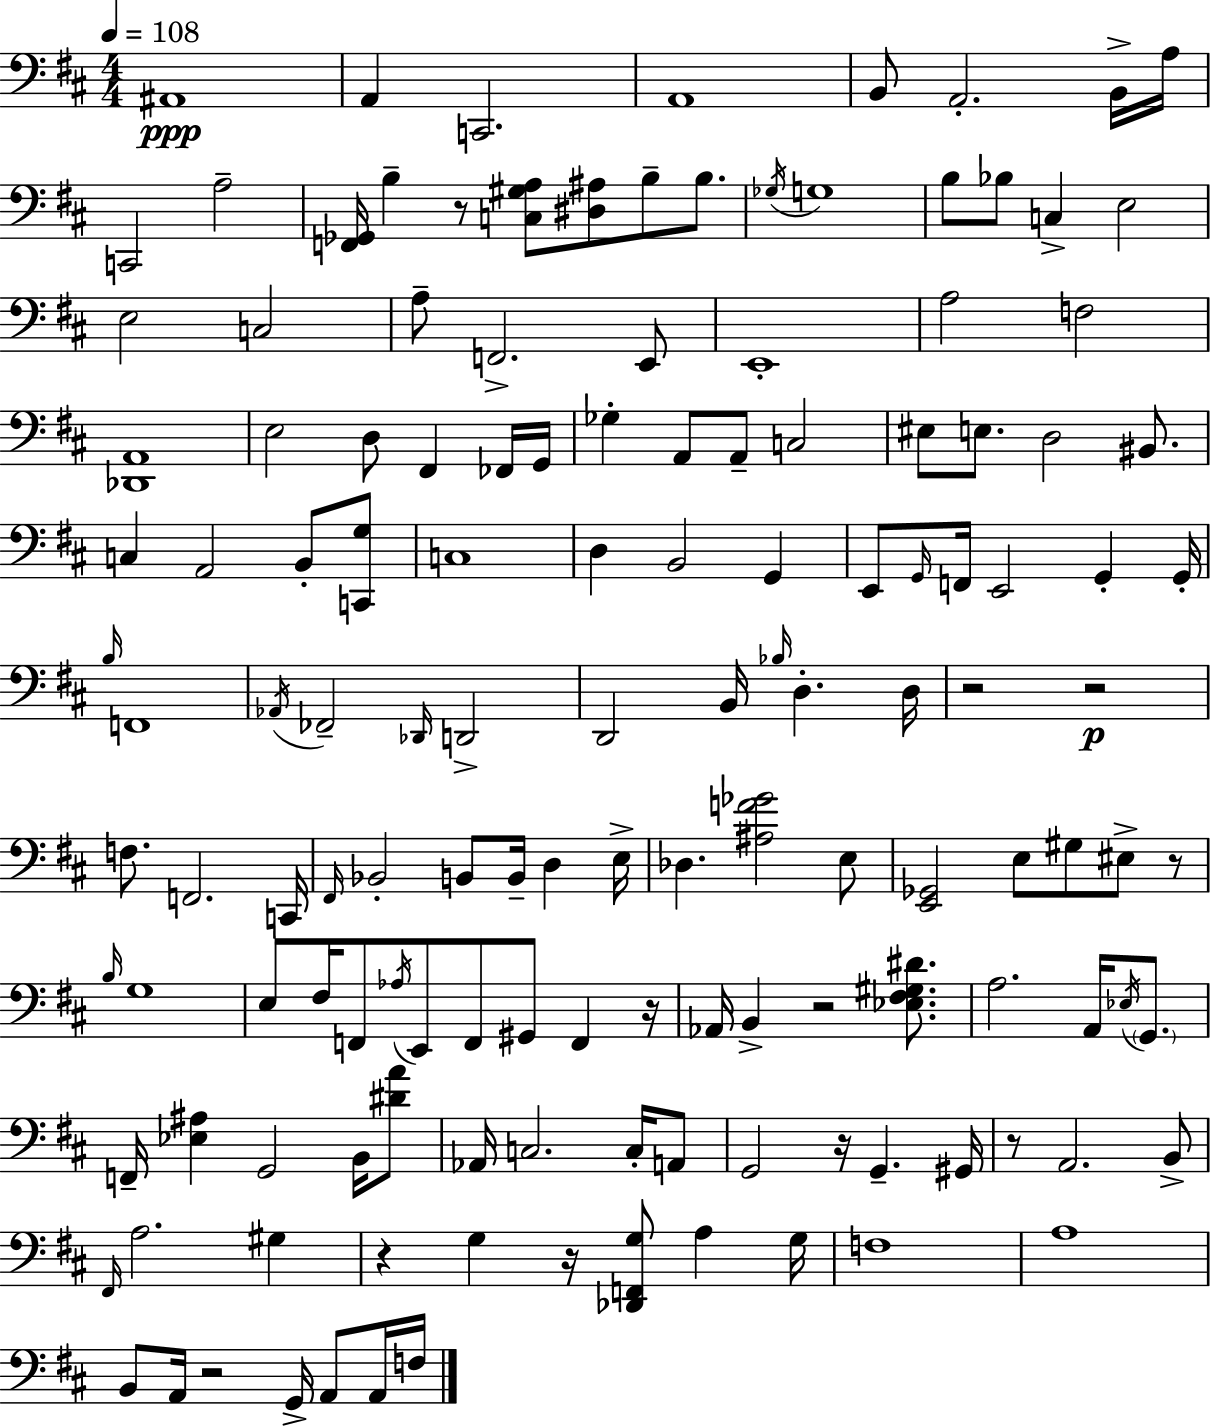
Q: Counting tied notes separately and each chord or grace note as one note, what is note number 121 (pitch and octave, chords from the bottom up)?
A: [Db2,F2,G3]